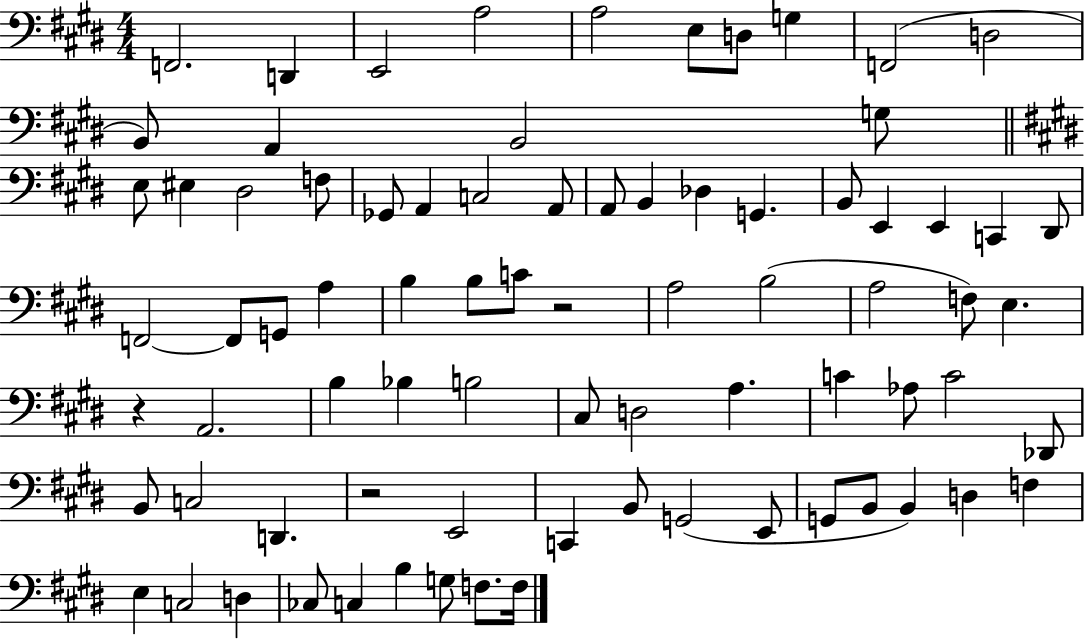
X:1
T:
M:4/4
L:1/8
K:E clef=bass
=F,,6 =D,,2 | E,,4 A,4 | A,4 E, =D, =G,2 | (=F,,4 =D,4 |
B,,) A,,2 B,,4 =G, ||
K:E clef=bass
E, ^E,2 D,4 =F, | _G,, A,,2 =C,4 A,, | A,, B,,2 _D,2 =G,,3 | B,, E,,2 E,,2 =C,,2 D,, |
=F,,4- =F,, =G,, A,2 | B,2 B, =C z4 | A,4 (B,4 | A,4 =F,) E,3 |
z2 A,,6 | B,2 _B,2 =B,4 | C, =D,4 A,3 | =C2 _A, =C4 _D,, |
B,, =C,4 =D,,3 | z4 E,,4 | =C,,2 B,, (=G,,4 E,, | =G,, B,, B,,2) =D,2 =F,2 |
E,2 =C,4 =D,2 | _C, =C,2 B,2 =G, =F,3/2 =F,/2 |]